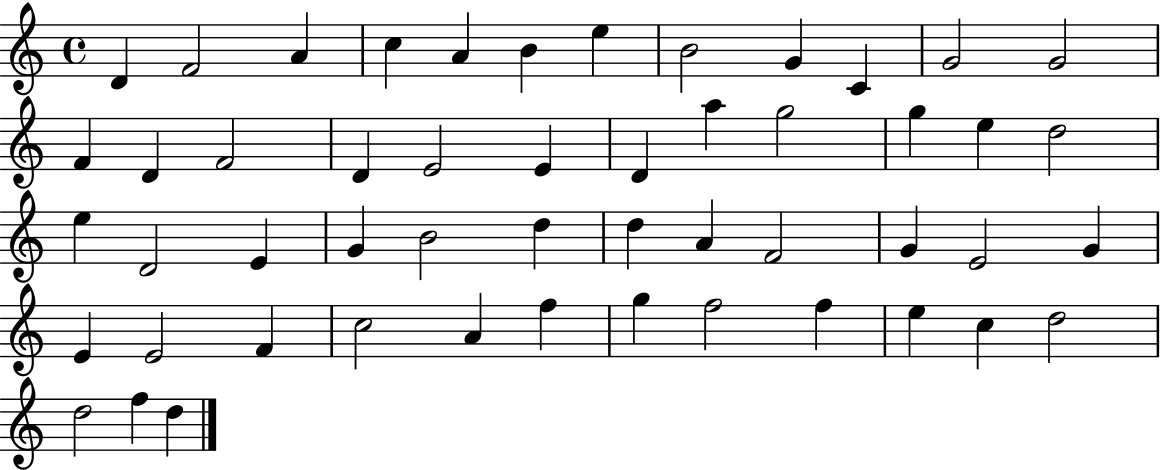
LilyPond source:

{
  \clef treble
  \time 4/4
  \defaultTimeSignature
  \key c \major
  d'4 f'2 a'4 | c''4 a'4 b'4 e''4 | b'2 g'4 c'4 | g'2 g'2 | \break f'4 d'4 f'2 | d'4 e'2 e'4 | d'4 a''4 g''2 | g''4 e''4 d''2 | \break e''4 d'2 e'4 | g'4 b'2 d''4 | d''4 a'4 f'2 | g'4 e'2 g'4 | \break e'4 e'2 f'4 | c''2 a'4 f''4 | g''4 f''2 f''4 | e''4 c''4 d''2 | \break d''2 f''4 d''4 | \bar "|."
}